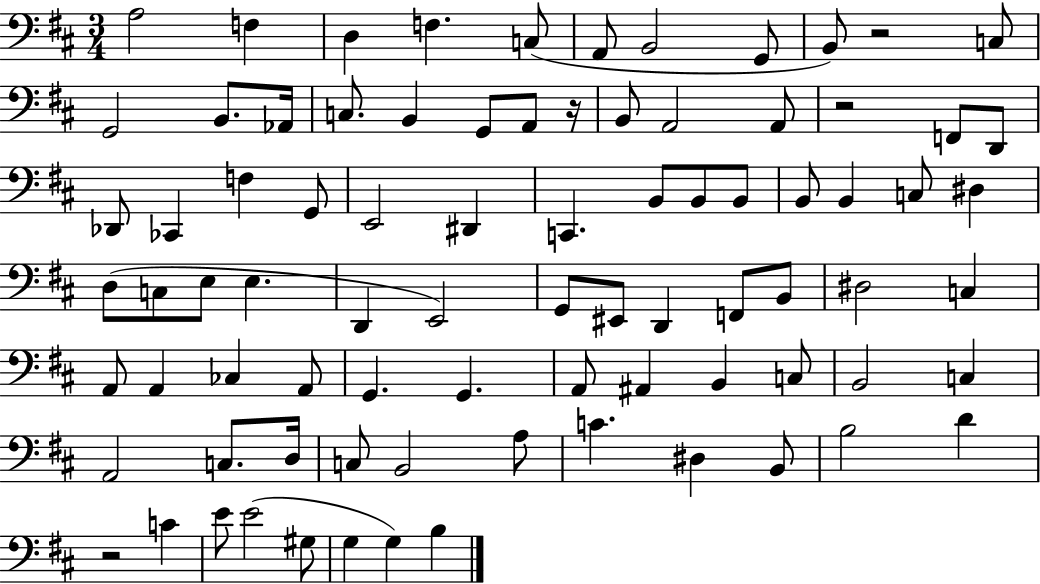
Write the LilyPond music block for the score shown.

{
  \clef bass
  \numericTimeSignature
  \time 3/4
  \key d \major
  a2 f4 | d4 f4. c8( | a,8 b,2 g,8 | b,8) r2 c8 | \break g,2 b,8. aes,16 | c8. b,4 g,8 a,8 r16 | b,8 a,2 a,8 | r2 f,8 d,8 | \break des,8 ces,4 f4 g,8 | e,2 dis,4 | c,4. b,8 b,8 b,8 | b,8 b,4 c8 dis4 | \break d8( c8 e8 e4. | d,4 e,2) | g,8 eis,8 d,4 f,8 b,8 | dis2 c4 | \break a,8 a,4 ces4 a,8 | g,4. g,4. | a,8 ais,4 b,4 c8 | b,2 c4 | \break a,2 c8. d16 | c8 b,2 a8 | c'4. dis4 b,8 | b2 d'4 | \break r2 c'4 | e'8 e'2( gis8 | g4 g4) b4 | \bar "|."
}